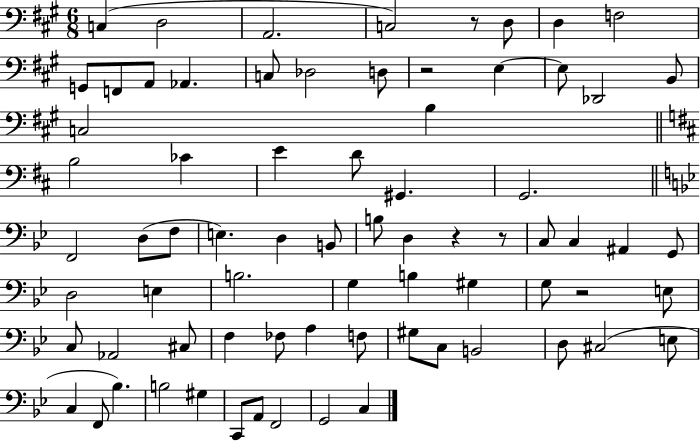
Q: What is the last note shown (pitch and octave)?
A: C3